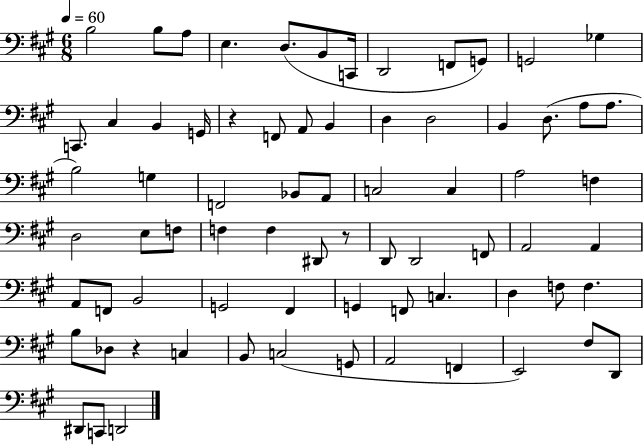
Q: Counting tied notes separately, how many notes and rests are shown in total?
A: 73